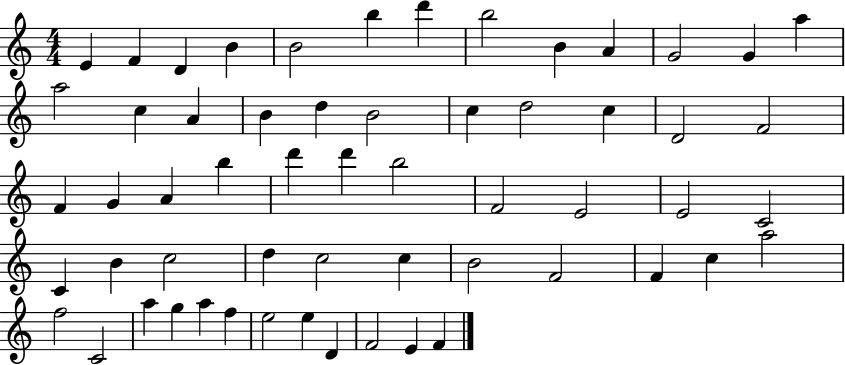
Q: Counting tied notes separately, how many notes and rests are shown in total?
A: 58